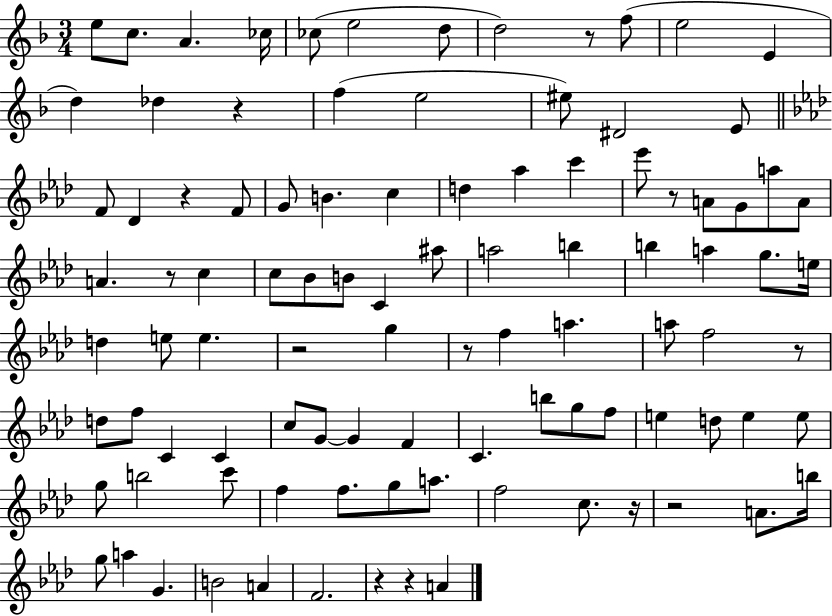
E5/e C5/e. A4/q. Cb5/s Cb5/e E5/h D5/e D5/h R/e F5/e E5/h E4/q D5/q Db5/q R/q F5/q E5/h E#5/e D#4/h E4/e F4/e Db4/q R/q F4/e G4/e B4/q. C5/q D5/q Ab5/q C6/q Eb6/e R/e A4/e G4/e A5/e A4/e A4/q. R/e C5/q C5/e Bb4/e B4/e C4/q A#5/e A5/h B5/q B5/q A5/q G5/e. E5/s D5/q E5/e E5/q. R/h G5/q R/e F5/q A5/q. A5/e F5/h R/e D5/e F5/e C4/q C4/q C5/e G4/e G4/q F4/q C4/q. B5/e G5/e F5/e E5/q D5/e E5/q E5/e G5/e B5/h C6/e F5/q F5/e. G5/e A5/e. F5/h C5/e. R/s R/h A4/e. B5/s G5/e A5/q G4/q. B4/h A4/q F4/h. R/q R/q A4/q